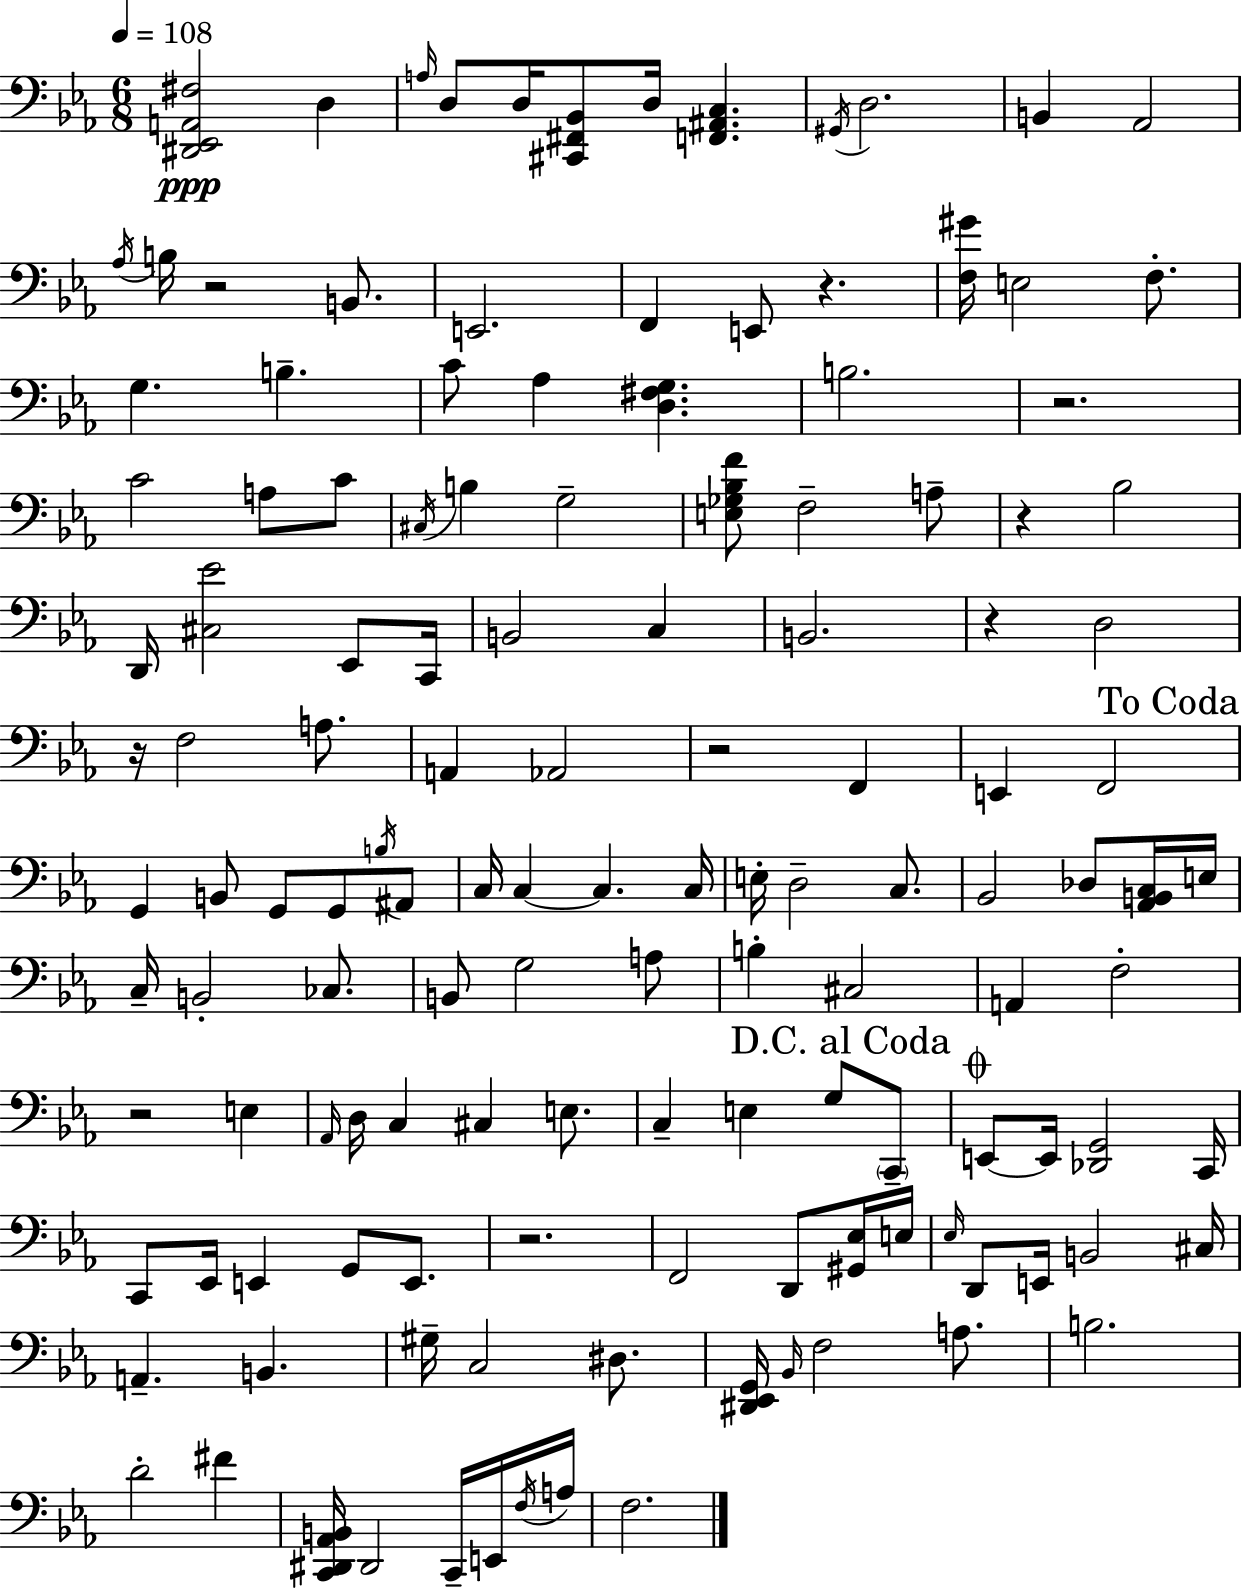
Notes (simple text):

[D#2,Eb2,A2,F#3]/h D3/q {A3/s} D3/e D3/s [C#2,F#2,Bb2]/e D3/s [F2,A#2,C3]/q. {G#2/s} D3/h. B2/q Ab2/h {Ab3/s} B3/s R/h B2/e. E2/h. F2/q E2/e R/q. [F3,G#4]/s E3/h F3/e. G3/q. B3/q. C4/e Ab3/q [D3,F#3,G3]/q. B3/h. R/h. C4/h A3/e C4/e {C#3/s} B3/q G3/h [E3,Gb3,Bb3,F4]/e F3/h A3/e R/q Bb3/h D2/s [C#3,Eb4]/h Eb2/e C2/s B2/h C3/q B2/h. R/q D3/h R/s F3/h A3/e. A2/q Ab2/h R/h F2/q E2/q F2/h G2/q B2/e G2/e G2/e {B3/s} A#2/e C3/s C3/q C3/q. C3/s E3/s D3/h C3/e. Bb2/h Db3/e [Ab2,B2,C3]/s E3/s C3/s B2/h Cb3/e. B2/e G3/h A3/e B3/q C#3/h A2/q F3/h R/h E3/q {Ab2/s} D3/s C3/q C#3/q E3/e. C3/q E3/q G3/e C2/e E2/e E2/s [Db2,G2]/h C2/s C2/e Eb2/s E2/q G2/e E2/e. R/h. F2/h D2/e [G#2,Eb3]/s E3/s {Eb3/s} D2/e E2/s B2/h C#3/s A2/q. B2/q. G#3/s C3/h D#3/e. [D#2,Eb2,G2]/s {Bb2/s} F3/h A3/e. B3/h. D4/h F#4/q [C2,D#2,Ab2,B2]/s D#2/h C2/s E2/s {F3/s} A3/s F3/h.